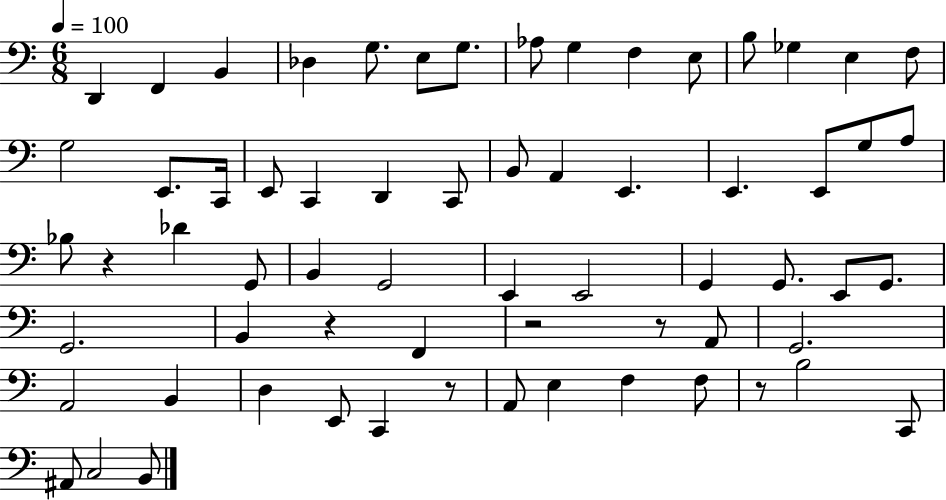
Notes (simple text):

D2/q F2/q B2/q Db3/q G3/e. E3/e G3/e. Ab3/e G3/q F3/q E3/e B3/e Gb3/q E3/q F3/e G3/h E2/e. C2/s E2/e C2/q D2/q C2/e B2/e A2/q E2/q. E2/q. E2/e G3/e A3/e Bb3/e R/q Db4/q G2/e B2/q G2/h E2/q E2/h G2/q G2/e. E2/e G2/e. G2/h. B2/q R/q F2/q R/h R/e A2/e G2/h. A2/h B2/q D3/q E2/e C2/q R/e A2/e E3/q F3/q F3/e R/e B3/h C2/e A#2/e C3/h B2/e